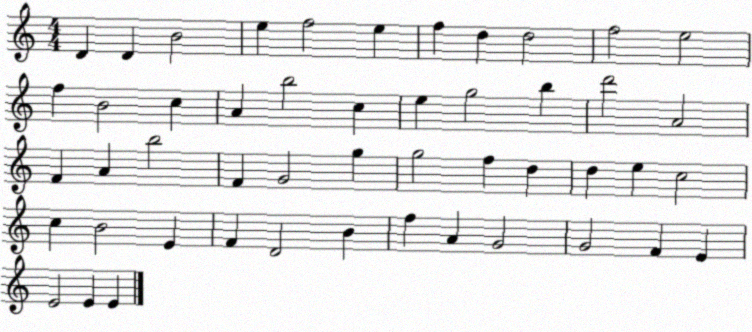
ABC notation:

X:1
T:
M:4/4
L:1/8
K:C
D2 D2 B4 | e2 f4 e2 | f2 d2 d4 | f4 e4 |
f2 B4 c2 | A2 b4 c2 | e2 g4 b2 | d'4 A4 |
F2 A2 b4 | F2 G4 g2 | g4 f2 d2 | d2 e2 c4 |
c2 B4 E2 | F2 D4 B2 | f2 A2 G4 | G4 F2 E2 |
E4 E2 E2 |]